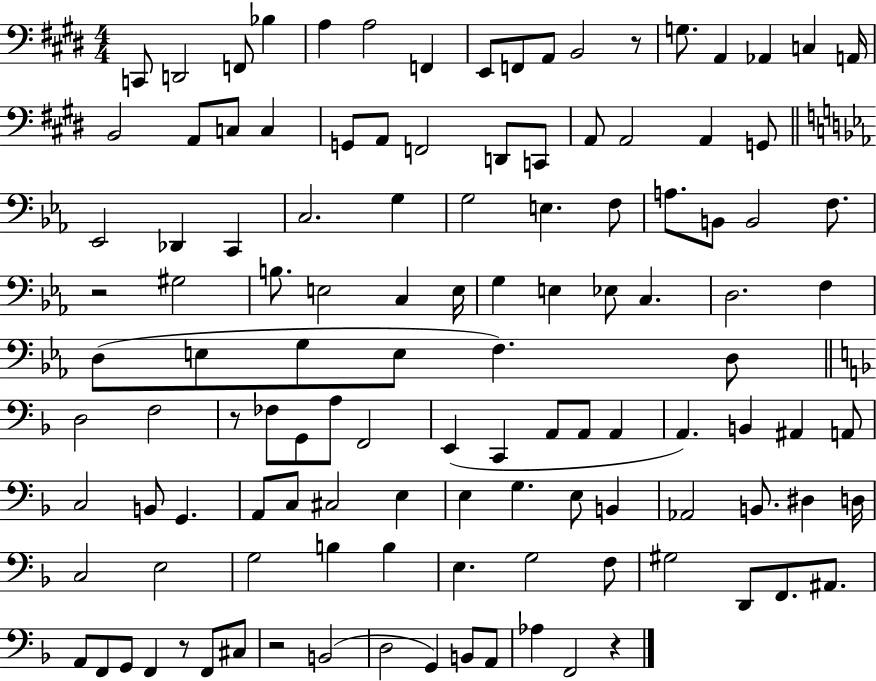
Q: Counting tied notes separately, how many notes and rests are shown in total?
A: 119